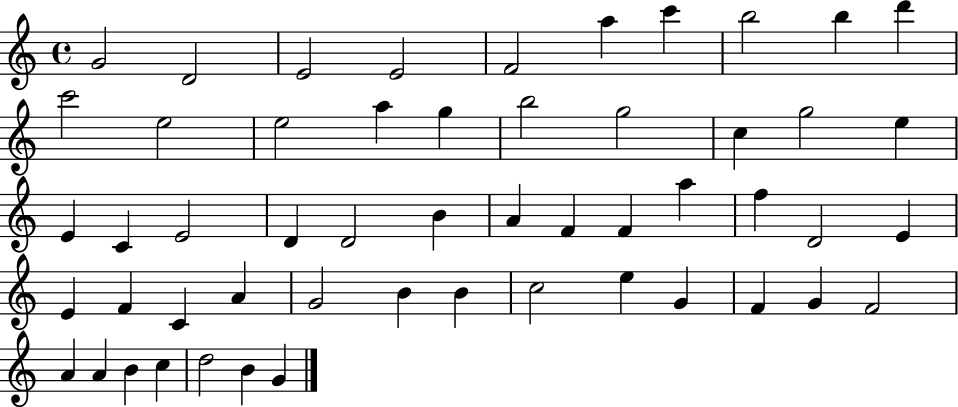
{
  \clef treble
  \time 4/4
  \defaultTimeSignature
  \key c \major
  g'2 d'2 | e'2 e'2 | f'2 a''4 c'''4 | b''2 b''4 d'''4 | \break c'''2 e''2 | e''2 a''4 g''4 | b''2 g''2 | c''4 g''2 e''4 | \break e'4 c'4 e'2 | d'4 d'2 b'4 | a'4 f'4 f'4 a''4 | f''4 d'2 e'4 | \break e'4 f'4 c'4 a'4 | g'2 b'4 b'4 | c''2 e''4 g'4 | f'4 g'4 f'2 | \break a'4 a'4 b'4 c''4 | d''2 b'4 g'4 | \bar "|."
}